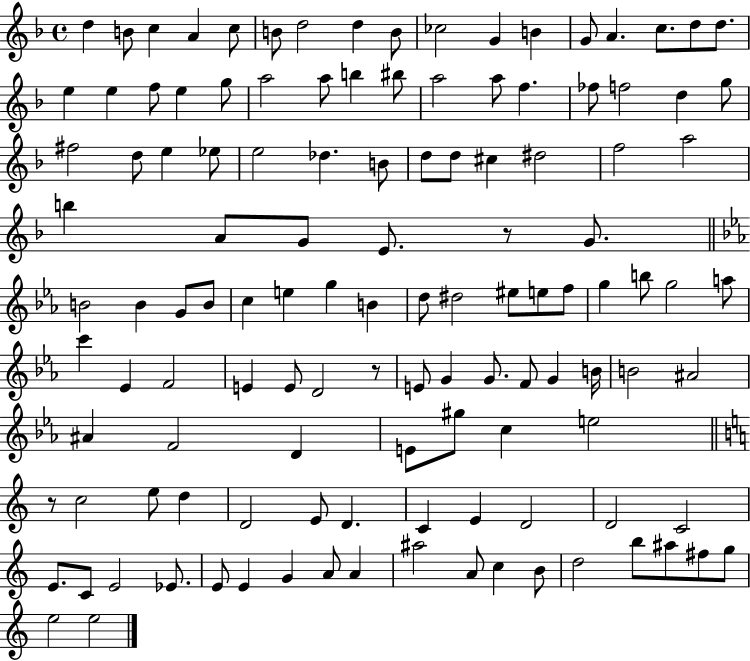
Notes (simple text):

D5/q B4/e C5/q A4/q C5/e B4/e D5/h D5/q B4/e Cb5/h G4/q B4/q G4/e A4/q. C5/e. D5/e D5/e. E5/q E5/q F5/e E5/q G5/e A5/h A5/e B5/q B#5/e A5/h A5/e F5/q. Fb5/e F5/h D5/q G5/e F#5/h D5/e E5/q Eb5/e E5/h Db5/q. B4/e D5/e D5/e C#5/q D#5/h F5/h A5/h B5/q A4/e G4/e E4/e. R/e G4/e. B4/h B4/q G4/e B4/e C5/q E5/q G5/q B4/q D5/e D#5/h E#5/e E5/e F5/e G5/q B5/e G5/h A5/e C6/q Eb4/q F4/h E4/q E4/e D4/h R/e E4/e G4/q G4/e. F4/e G4/q B4/s B4/h A#4/h A#4/q F4/h D4/q E4/e G#5/e C5/q E5/h R/e C5/h E5/e D5/q D4/h E4/e D4/q. C4/q E4/q D4/h D4/h C4/h E4/e. C4/e E4/h Eb4/e. E4/e E4/q G4/q A4/e A4/q A#5/h A4/e C5/q B4/e D5/h B5/e A#5/e F#5/e G5/e E5/h E5/h